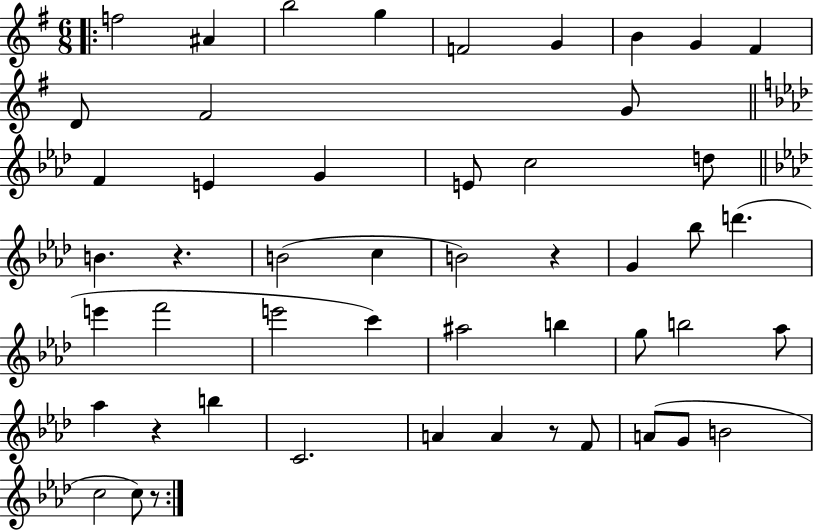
F5/h A#4/q B5/h G5/q F4/h G4/q B4/q G4/q F#4/q D4/e F#4/h G4/e F4/q E4/q G4/q E4/e C5/h D5/e B4/q. R/q. B4/h C5/q B4/h R/q G4/q Bb5/e D6/q. E6/q F6/h E6/h C6/q A#5/h B5/q G5/e B5/h Ab5/e Ab5/q R/q B5/q C4/h. A4/q A4/q R/e F4/e A4/e G4/e B4/h C5/h C5/e R/e